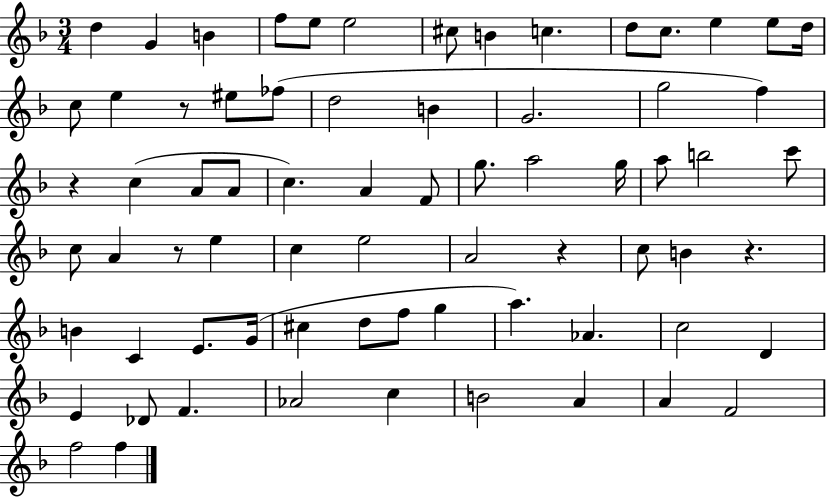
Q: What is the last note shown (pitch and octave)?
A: F5